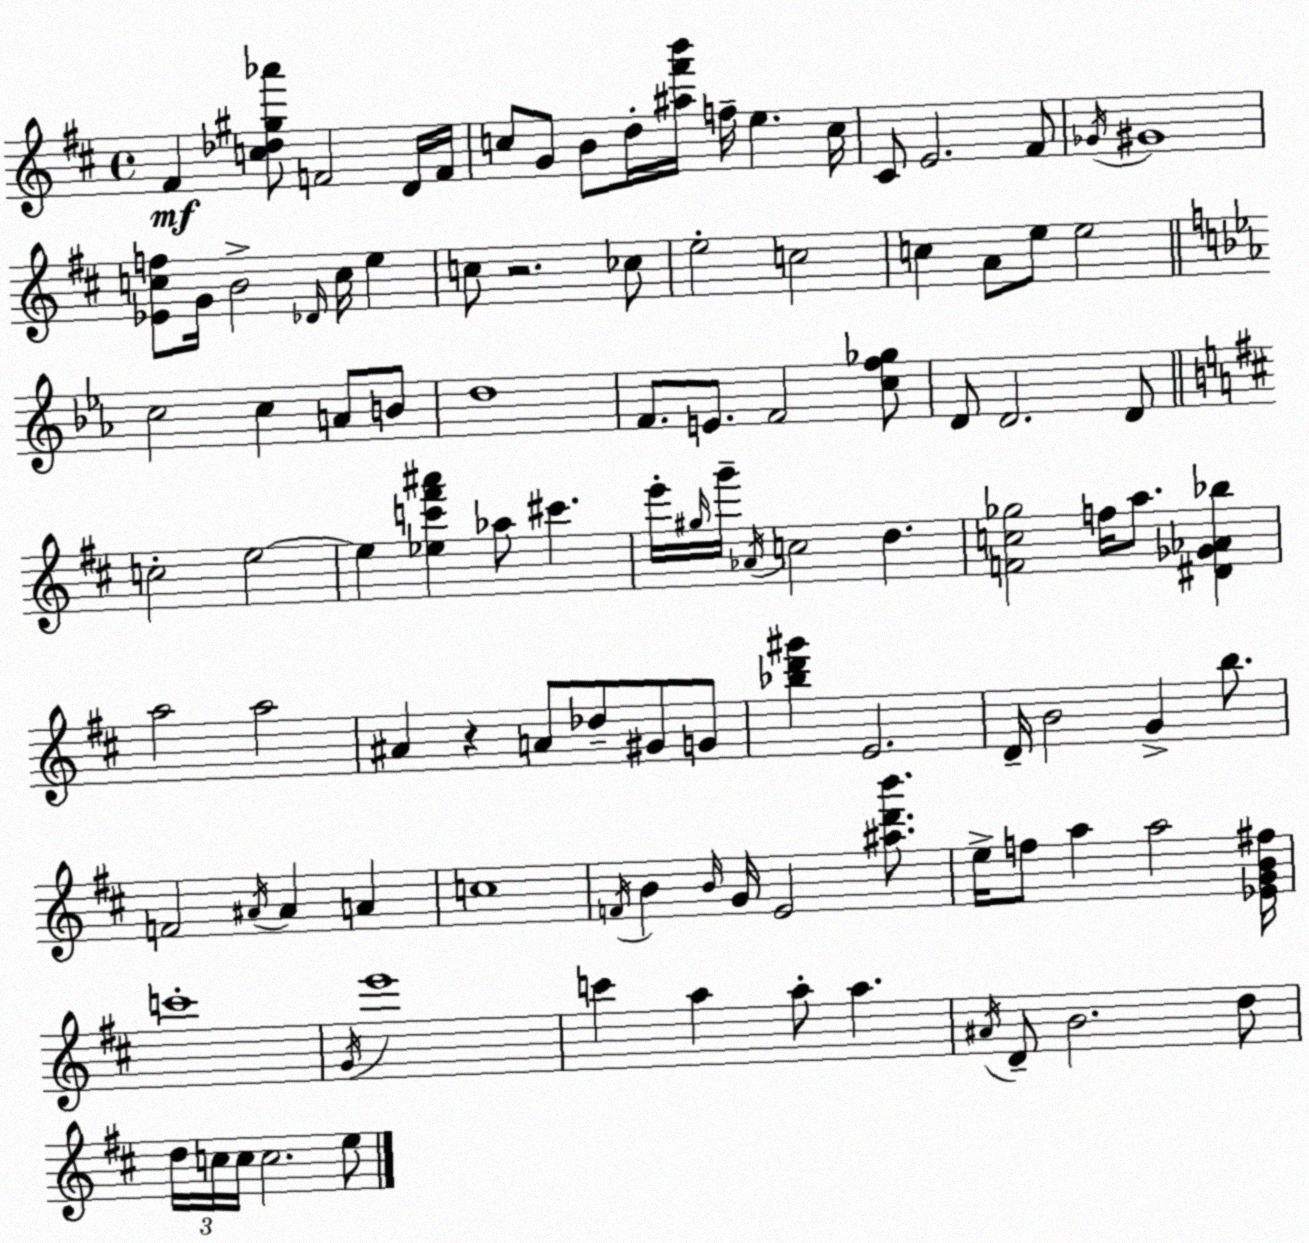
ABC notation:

X:1
T:
M:C
L:1/8
K:D
!mf!F2 [=c_d^g_a'] =F4 =D/2 =F/2 | =c G B .d/2 [^af'b']/2 !tenuto!=f/2 e3 =c/2 | C E6 F | {/_G/2} ^G8 |
[_E=c=f] G/2 !accent!B4 {_D/2} =c/2 =e2 | =c z6 _c | .e4 =c4 | =c2 A e e4 ||
K:Eb
c4 c2 =A =B | d8 | F3/2 =E3/2 F4 [cf_g] | D D6 D ||
K:Bm
.=c4 e4- | e2 [_e=c'f'^a']2 _a ^c'3 | .e'/2 {^g/2} !tenuto!=g'/2 {/_A/2} =c4 d3 | [=F=c_g]4 =f/2 a3/2 [^D_G_A_b]2 |
a4 a4 | ^A2 z2 =A !tenuto!_d ^G =G | [_bd'^g']2 E6 | !tenuto!D/2 B4 !accent!G2 b3/2 |
=F4 {/^A/2} ^A2 =A2 | =c8 | {/=F/2} B2 {B/2} G/2 E4 [^ad'b']3/2 | !accent!e/2 =f a2 a4 [_EGB^f]/2 |
.=c'8 | {/G/2} e'8 | =c'2 a2 .a a3 | {/^A/2} !tenuto!D B6 d |
(3d/2 =c/2 =c/2 =c6 e |]